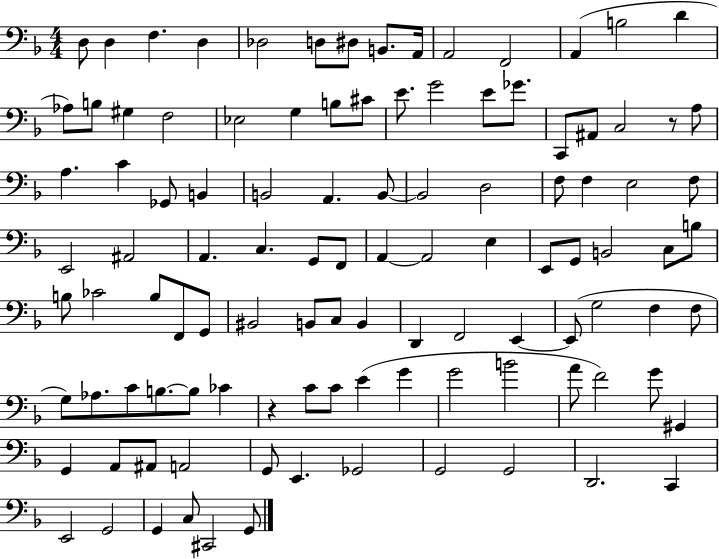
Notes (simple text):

D3/e D3/q F3/q. D3/q Db3/h D3/e D#3/e B2/e. A2/s A2/h F2/h A2/q B3/h D4/q Ab3/e B3/e G#3/q F3/h Eb3/h G3/q B3/e C#4/e E4/e. G4/h E4/e Gb4/e. C2/e A#2/e C3/h R/e A3/e A3/q. C4/q Gb2/e B2/q B2/h A2/q. B2/e B2/h D3/h F3/e F3/q E3/h F3/e E2/h A#2/h A2/q. C3/q. G2/e F2/e A2/q A2/h E3/q E2/e G2/e B2/h C3/e B3/e B3/e Cb4/h B3/e F2/e G2/e B#2/h B2/e C3/e B2/q D2/q F2/h E2/q E2/e G3/h F3/q F3/e G3/e Ab3/e. C4/e B3/e. B3/e Cb4/q R/q C4/e C4/e E4/q G4/q G4/h B4/h A4/e F4/h G4/e G#2/q G2/q A2/e A#2/e A2/h G2/e E2/q. Gb2/h G2/h G2/h D2/h. C2/q E2/h G2/h G2/q C3/e C#2/h G2/e